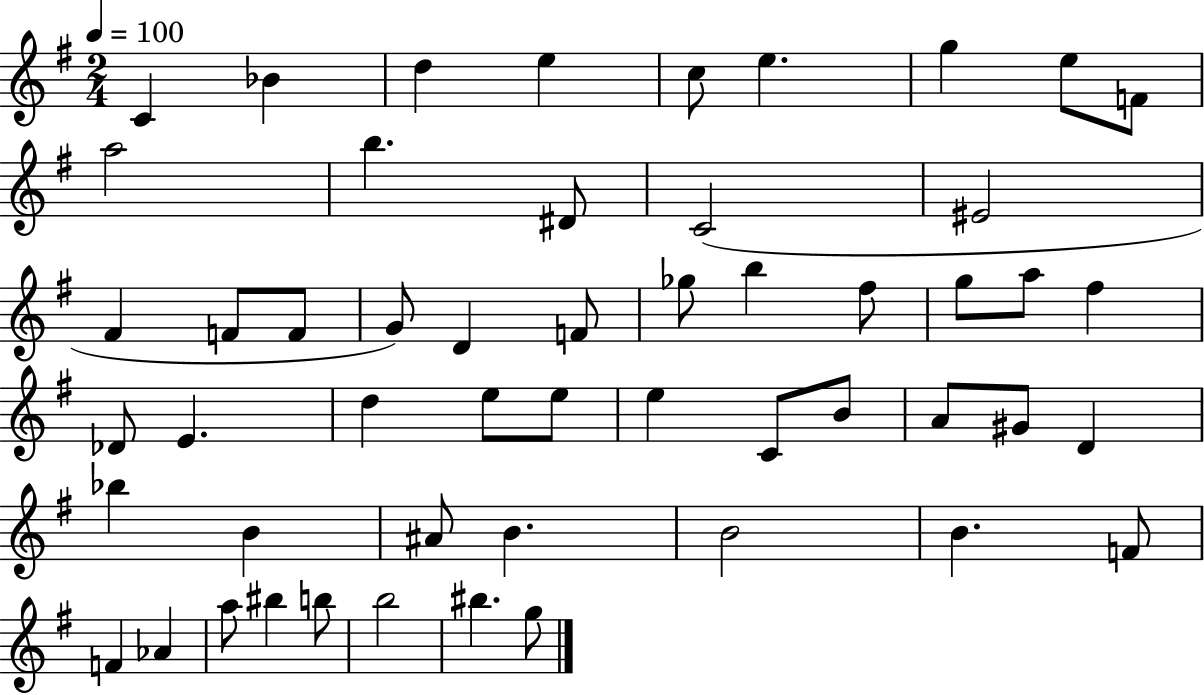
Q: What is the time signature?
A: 2/4